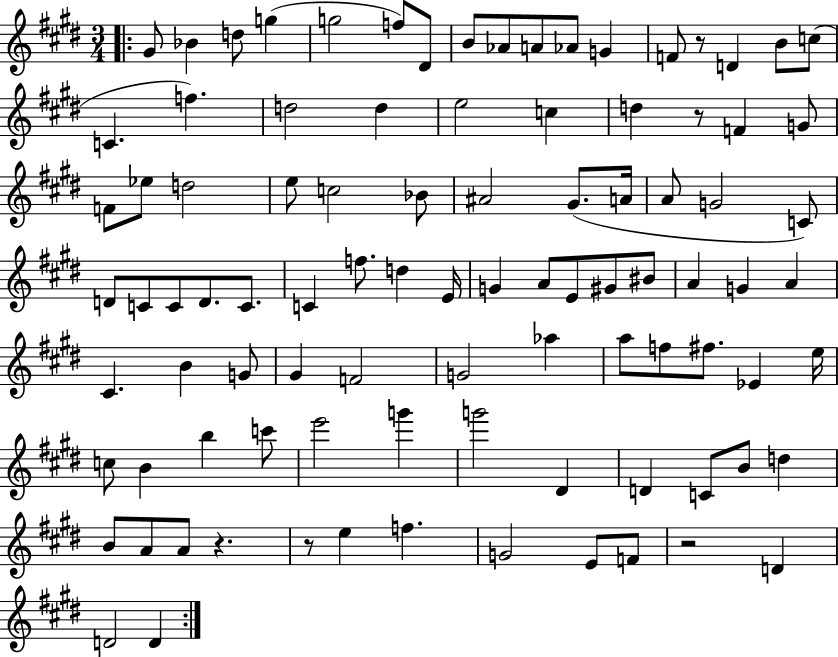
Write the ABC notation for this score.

X:1
T:
M:3/4
L:1/8
K:E
|: G _B2 =d (=g2 | =g4 =f) D | B _A =A _A =G2 | =F z =D2 B (=c |
=C3 =f3) | =d4 =d2 | e4 =c2 | =d2 z =F2 =G |
=F _e =d4 | e =c4 _B | ^A4 (G3/2 =A/2 | A =G4 =C) |
=D =C =C =D3/2 =C3/2 | =C2 =f3/2 =d2 E/2 | =G2 A E ^G ^B | A2 =G2 A2 |
C3 B2 =G | G2 =F4 | =G4 _a2 | a =f ^f3/2 _E2 =e/2 |
=c B2 b2 =c' | e'4 =g'2 | =g'4 D2 | =D2 =C B =d2 |
B A A z3 | z e2 =f3 | =G4 E =F | z4 =D2 |
=D4 =D2 :|